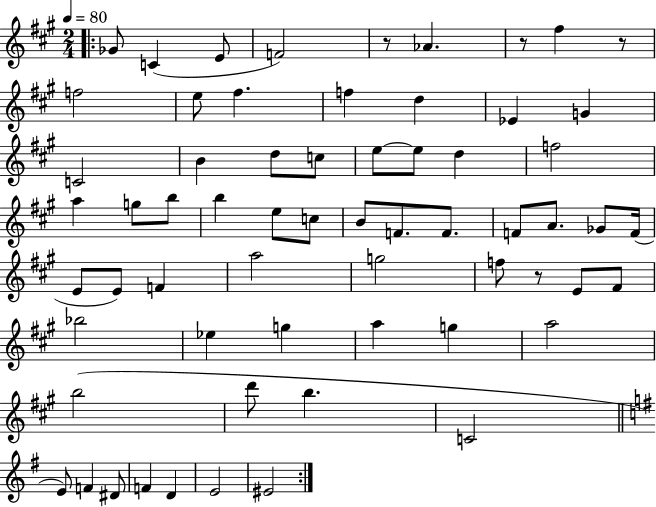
Gb4/e C4/q E4/e F4/h R/e Ab4/q. R/e F#5/q R/e F5/h E5/e F#5/q. F5/q D5/q Eb4/q G4/q C4/h B4/q D5/e C5/e E5/e E5/e D5/q F5/h A5/q G5/e B5/e B5/q E5/e C5/e B4/e F4/e. F4/e. F4/e A4/e. Gb4/e F4/s E4/e E4/e F4/q A5/h G5/h F5/e R/e E4/e F#4/e Bb5/h Eb5/q G5/q A5/q G5/q A5/h B5/h D6/e B5/q. C4/h E4/e F4/q D#4/e F4/q D4/q E4/h E#4/h